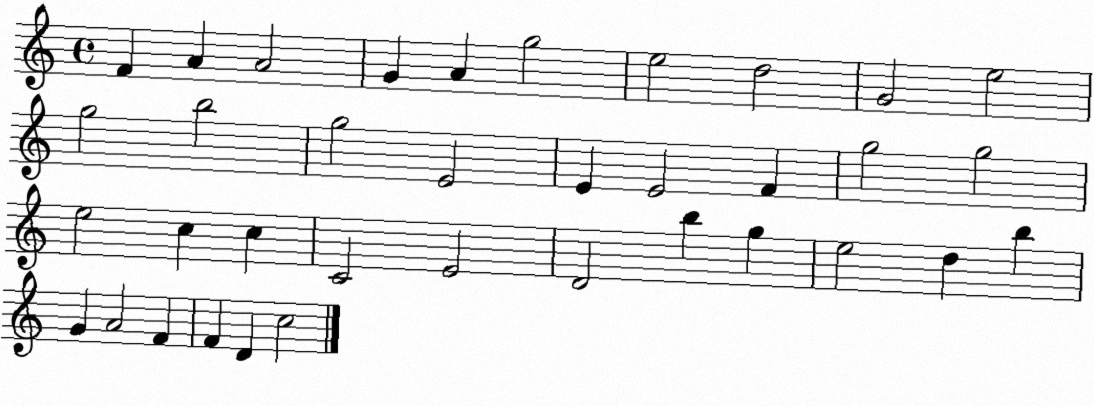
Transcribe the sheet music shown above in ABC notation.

X:1
T:
M:C
L:1/8
K:C
F2 A2 A4 | G2 A2 g4 | e4 d4 | G4 e4 |
g4 b4 | g4 E4 | E2 E4 F2 | g4 g4 |
e4 c2 c2 | C4 E4 | D4 b2 g2 | e4 d2 b2 |
G2 A4 F2 | F2 D2 c4 |]